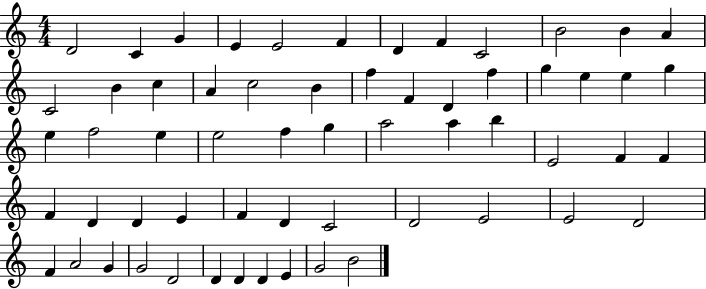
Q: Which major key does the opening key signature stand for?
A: C major